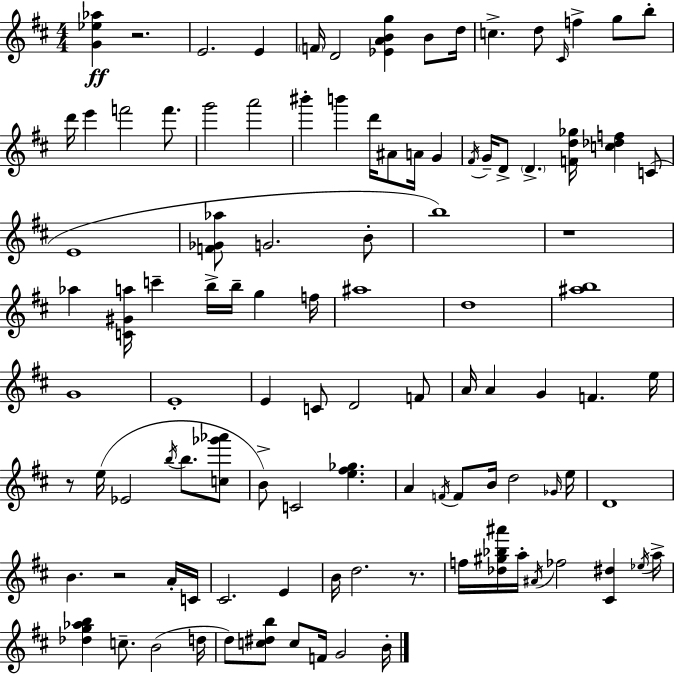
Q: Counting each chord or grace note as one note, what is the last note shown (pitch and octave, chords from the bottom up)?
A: B4